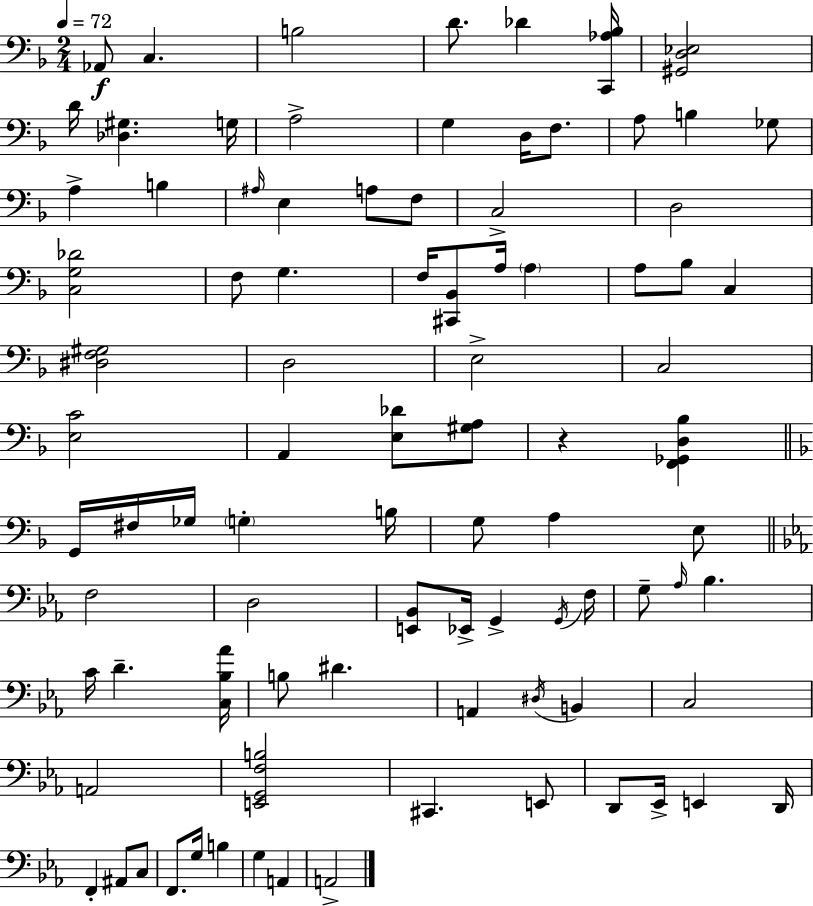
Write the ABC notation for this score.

X:1
T:
M:2/4
L:1/8
Q:1/4=72
K:F clef=bass
!f!_A,, C,3 | =B,4 | D3/2 _D2 [C,,_A,B,]/2 | [^G,,D,_E,]4 |
D/2 [_D,^G,]3 =G,/2 | !accent!A,4 | G,2 D,/2 F,3/2 | A, =B,2 _G, |
!accent!A,2 =B,2 | {^A,/2} E,2 =A, F, | !accent!C,4 | D,4 |
[C,G,_D]4 | F, G,3 | F,/2 [^C,,B,,] A,/2 A,2 | A, B, C,2 |
[^D,F,^G,]4 | D,4 | !accent!E,4 | C,4 |
[E,C]4 | A,,2 [E,_D] [^G,A,] | z2 [F,,_G,,D,B,]2 ||
K:Dm clef=bass
G,,/2 ^F,/2 _G,/2 .=G,2 =B,/2 | G, A,2 E, ||
K:Eb clef=bass
F,4 | D,4 | [=E,,B,,] !accent!_E,,/2 !accent!G,,2 {/G,,/2} F,/2 | !tenuto!G, {A,/2} B,3 |
C/2 !tenuto!D3 [C,B,A]/2 | =B, ^D3 | =A,,2 {/^D,/2} =B,,2 | C,4 |
=A,,4 | [=E,,G,,F,=B,]4 | ^C,,3 =E,, | D,, !accent!E,,/2 =E,,2 D,,/2 |
.F,,2 ^A,, C, | F,,3/2 G,/2 =B,2 | G,2 =A,,2 | !accent!=A,,4 |]